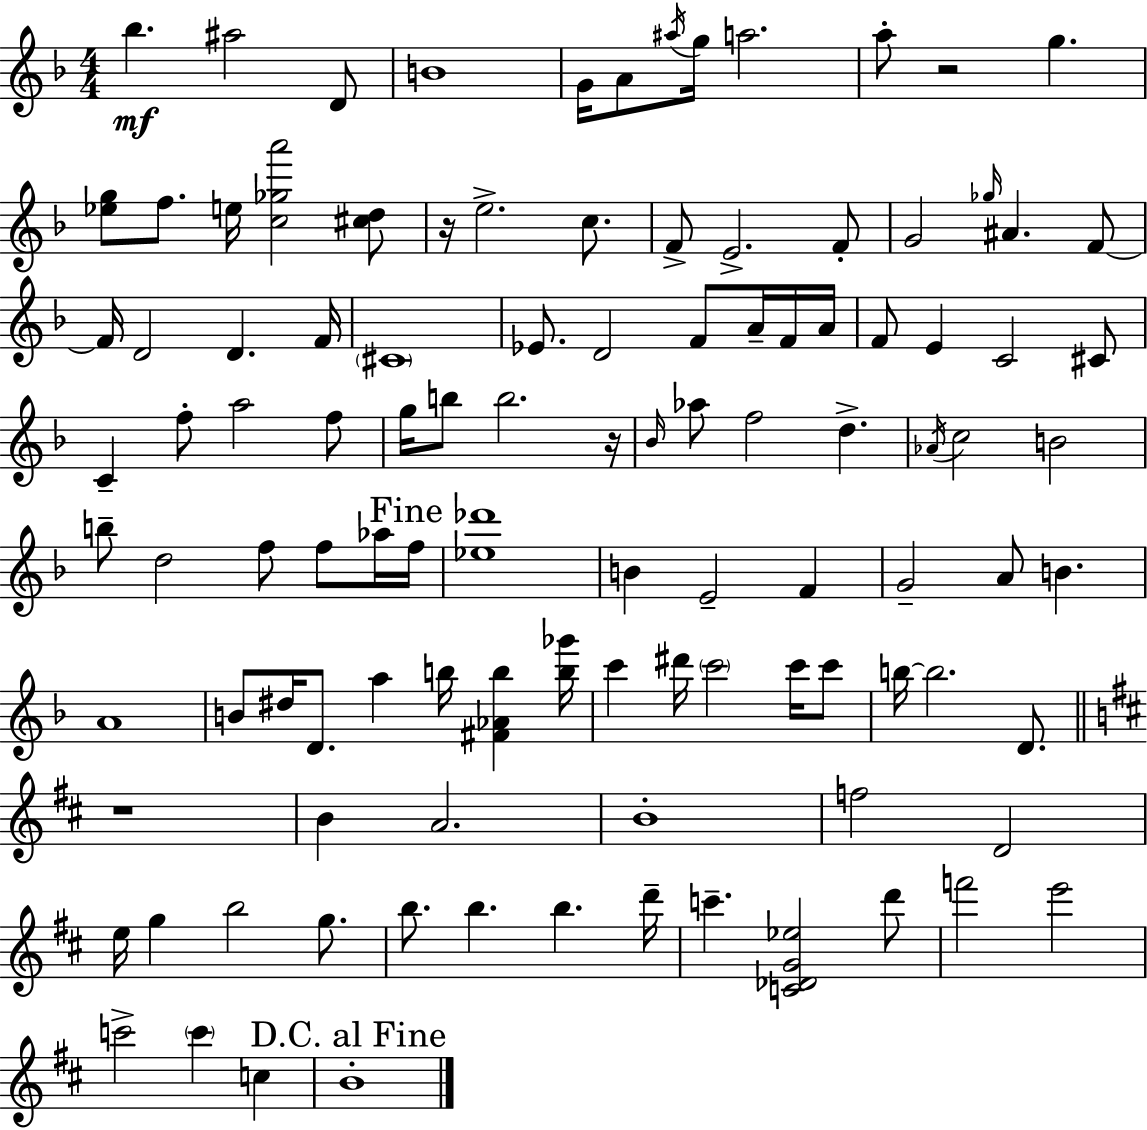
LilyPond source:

{
  \clef treble
  \numericTimeSignature
  \time 4/4
  \key d \minor
  bes''4.\mf ais''2 d'8 | b'1 | g'16 a'8 \acciaccatura { ais''16 } g''16 a''2. | a''8-. r2 g''4. | \break <ees'' g''>8 f''8. e''16 <c'' ges'' a'''>2 <cis'' d''>8 | r16 e''2.-> c''8. | f'8-> e'2.-> f'8-. | g'2 \grace { ges''16 } ais'4. f'8~ | \break f'16 d'2 d'4. f'16 | \parenthesize cis'1 | ees'8. d'2 f'8 a'16-- f'16 a'16 | f'8 e'4 c'2 cis'8 | \break c'4-- f''8-. a''2 f''8 | g''16 b''8 b''2. r16 | \grace { bes'16 } aes''8 f''2 d''4.-> | \acciaccatura { aes'16 } c''2 b'2 | \break b''8-- d''2 f''8 f''8 aes''16 f''16 | \once \override Score.RehearsalMark.break-visibility = #begin-of-line-invisible \once \override Score.RehearsalMark.self-alignment-X = #RIGHT \mark "Fine" <ees'' des'''>1 | b'4 e'2-- f'4 | g'2-- a'8 b'4. | \break a'1 | b'8 dis''16 d'8. a''4 b''16 <fis' aes' b''>4 <b'' ges'''>16 | c'''4 dis'''16 \parenthesize c'''2 c'''16 c'''8 | b''16~ b''2. d'8. | \break \bar "||" \break \key d \major r1 | b'4 a'2. | b'1-. | f''2 d'2 | \break e''16 g''4 b''2 g''8. | b''8. b''4. b''4. d'''16-- | c'''4.-- <c' des' g' ees''>2 d'''8 | f'''2 e'''2 | \break c'''2-> \parenthesize c'''4 c''4 | b'1-. | \once \override Score.RehearsalMark.break-visibility = #begin-of-line-invisible \once \override Score.RehearsalMark.self-alignment-X = #RIGHT \mark "D.C. al Fine" \bar "|."
}